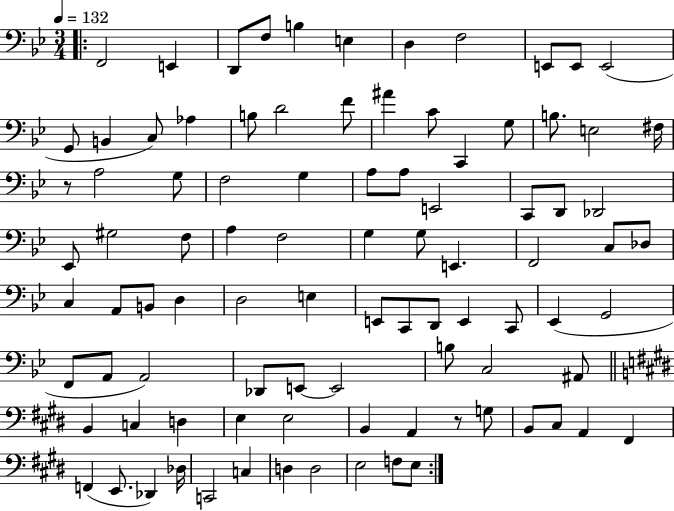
X:1
T:
M:3/4
L:1/8
Q:1/4=132
K:Bb clef=bass
|: F,,4 =E,,2 | D,, F, =B,2 =E,2 | D,2 F,4 | =E,, =E,, (=E,,4 |
G,, =B,,2 C,) _A,2 | =B, D4 F | ^A2 C C,,2 G, | =B,3/2 =E,4 ^F,/2 |
z A,4 G, | F,4 G,2 | A, A, =E,,4 | C,, D,, _D,,4 |
E,, ^G,4 F, | A,2 F,4 | G,2 G, =E,,3 | F,,4 C, _D, |
C,2 A,, =B,, D,2 | D,4 =E,2 | =E,, C,, D,, =E,,2 C,, | (E,,2 G,,4 |
F,, A,, A,,4) | _D,, =E,,- =E,,4 | =B, C,4 ^A,, ||
K:E clef=bass
B,,2 =C,2 =D,2 | E,2 E,4 | B,,2 A,,2 z =G, | B,, C, A,,2 F,,2 |
(=F,,2 E,,3/2 _D,,2) _D,/2 | =C,,4 =C,2 | =D,2 =D,4 | E,4 =F, E, :|